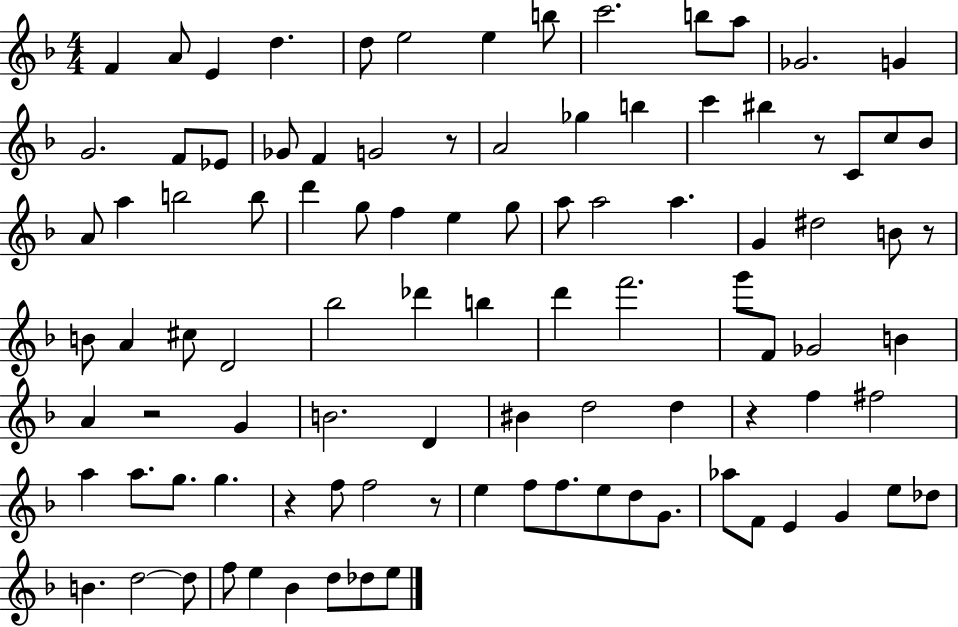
X:1
T:
M:4/4
L:1/8
K:F
F2 A E2 d3 | d e4 e2 =b | c'6 =b a | _G6 =G2 |
G6 F _E | _G F2 =G4 z | A4 _g2 =b2 | c'2 ^b2 z C c _B |
A a2 =b4 =b | d'2 g f2 e2 g | a a4 a3 | G2 ^d4 =B z |
=B A2 ^c D4 | b4 _d'2 =b2 | d'2 f'6 | g' F _G4 =B2 |
A2 z4 G2 | =B6 D2 | ^B2 d4 d2 | z2 f2 ^f4 |
a2 a3/2 g3/2 g3 | z2 f f4 z | e2 f f3/2 e d G3/2 | _a F E2 G2 e _d |
=B3 d4- d | f e2 B2 d _d e |]